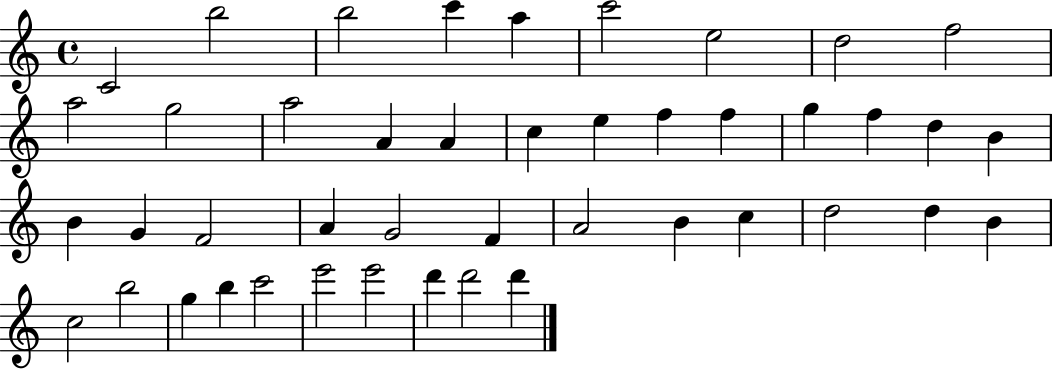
{
  \clef treble
  \time 4/4
  \defaultTimeSignature
  \key c \major
  c'2 b''2 | b''2 c'''4 a''4 | c'''2 e''2 | d''2 f''2 | \break a''2 g''2 | a''2 a'4 a'4 | c''4 e''4 f''4 f''4 | g''4 f''4 d''4 b'4 | \break b'4 g'4 f'2 | a'4 g'2 f'4 | a'2 b'4 c''4 | d''2 d''4 b'4 | \break c''2 b''2 | g''4 b''4 c'''2 | e'''2 e'''2 | d'''4 d'''2 d'''4 | \break \bar "|."
}